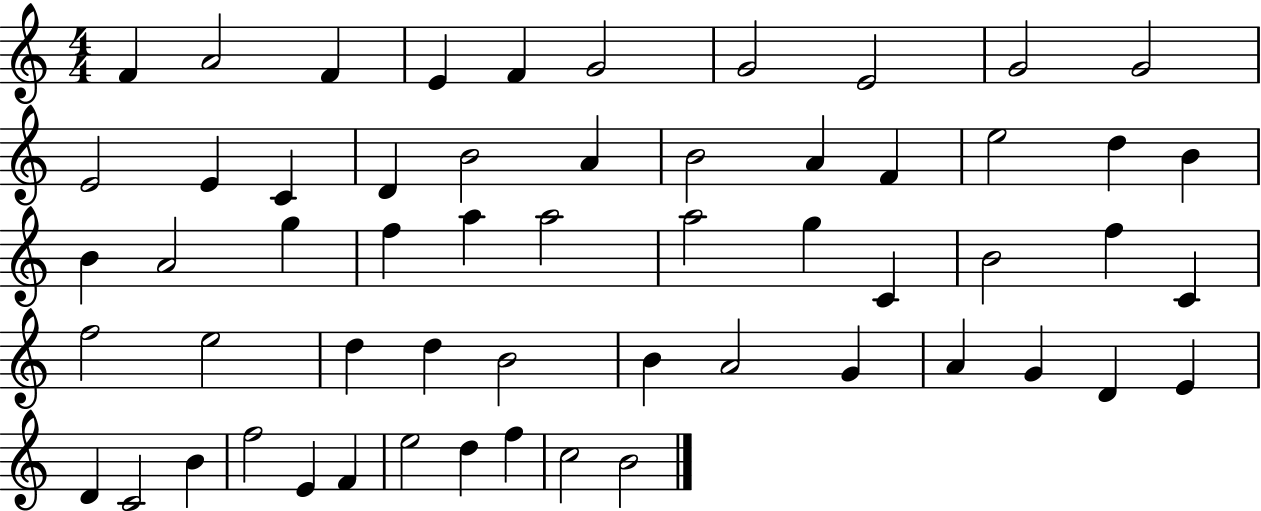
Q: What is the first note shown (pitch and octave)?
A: F4